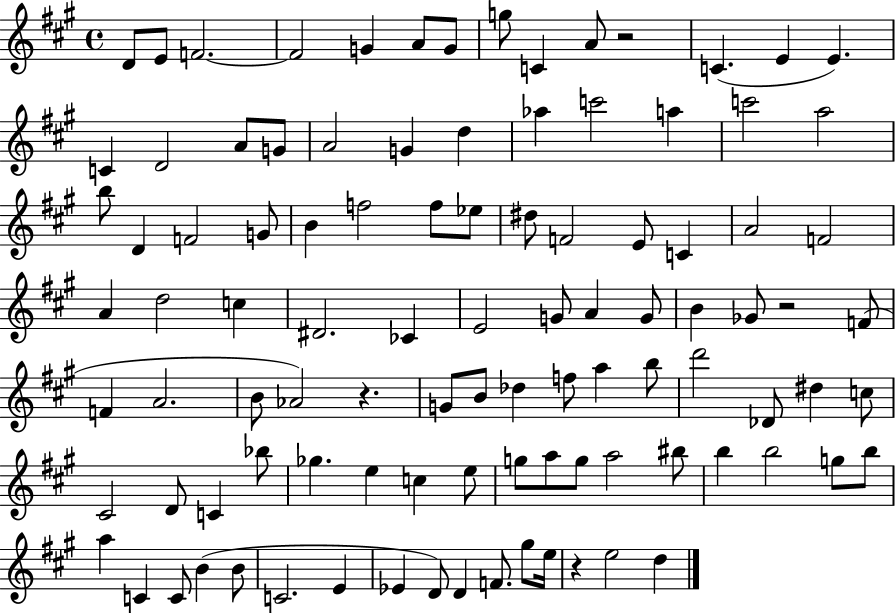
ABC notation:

X:1
T:
M:C
L:1/8
K:A
D E =F6- | =F4 =G2 A =G | =g =C2 A z4 | (=C3 E2 E3) |
=C2 D4 A =G | A4 =G2 d2 | _a2 =c'4 =a2 | =c'4 a4 |
b D2 =F4 =G | B2 =f4 =f _e | ^d =F4 E =C2 | A4 =F4 |
A2 d4 =c2 | ^D6 _C2 | E4 =G A2 =G | B2 _G z4 (=F |
=F2 A6 | B _A4) z3 | =G B _d2 =f a2 b | d'4 _D ^d2 =c |
C4 D =C2 _b | _g3 e2 =c2 e | =g a =g a4 ^b | b2 b4 =g b |
a2 =C2 =C (B2 B | =C6 E2 | _E2 D) D2 =F3/2 g =e/2 | z2 e4 d2 |]